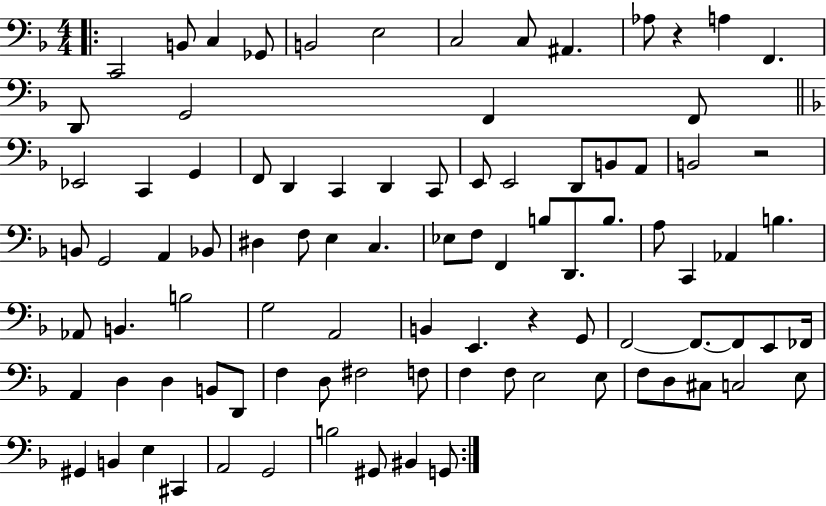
X:1
T:
M:4/4
L:1/8
K:F clef=bass
|: C,,4 =B,, C,2 _G,, | =B,,4 E,4 | C,4 C, ^A,,3 | _A, z2 =A,2 F,,3 |
D,, G,,4 F,,2 F,, ||
K:F clef=bass
_E,,4 C,,2 G,,2 | F,, D,,2 C,,2 D,,2 C,, | E,, E,,4 D,, =B,, A,, | =B,,4 z4 |
=B,, G,,4 A,,2 _B,, | ^D,2 F, E,2 C,3 | _E, F, F,,2 =B, D,,3/2 =B,3/2 | A, C,,2 _A,,2 =B,3 |
_A,, =B,,3 =B,4 | G,4 A,,4 | =B,,2 E,,3 z2 G,, | F,,4- F,,3/2- F,, E,, _F,,/2 |
A,,2 D,2 D,2 =B,, D,, | F,2 D, ^F,4 =F, | F,2 F, E,4 E, | F, D, ^C, =C,4 E, |
^G,,2 =B,,2 E,2 ^C,,2 | A,,4 G,,4 | =B,4 ^G,, ^B,,2 =G,, :|